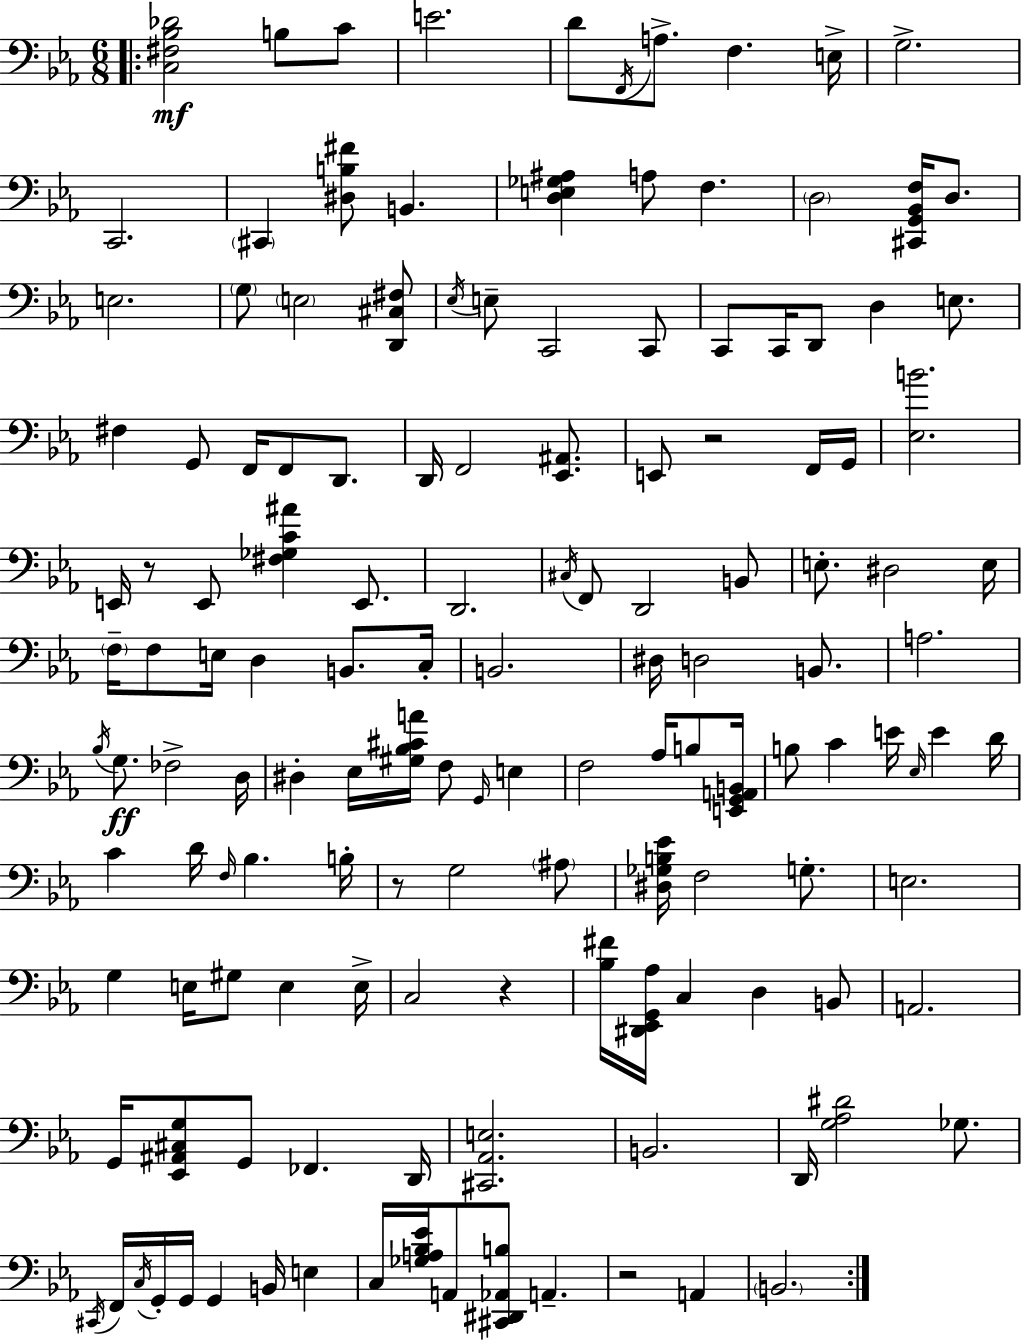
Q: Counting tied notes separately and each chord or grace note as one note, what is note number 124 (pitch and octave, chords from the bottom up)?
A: C3